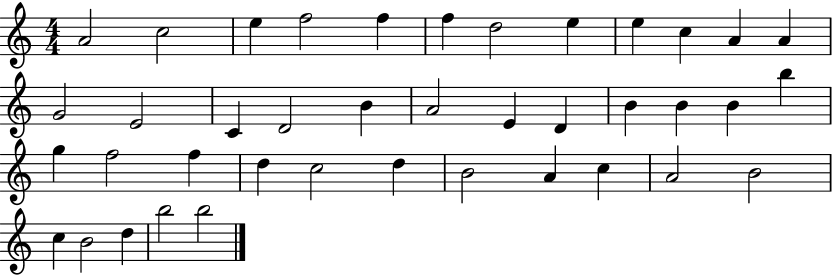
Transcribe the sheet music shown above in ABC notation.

X:1
T:
M:4/4
L:1/8
K:C
A4 c4 | e2 f4 f2 | f2 d4 e2 | e2 c2 A2 A2 |
G4 E4 | C2 D4 B2 | A4 E2 D2 | B2 B2 B2 b2 |
g2 f4 f2 | d2 c4 d2 | B4 A2 c2 | A4 B4 |
c2 B4 d2 | b4 b4 |]